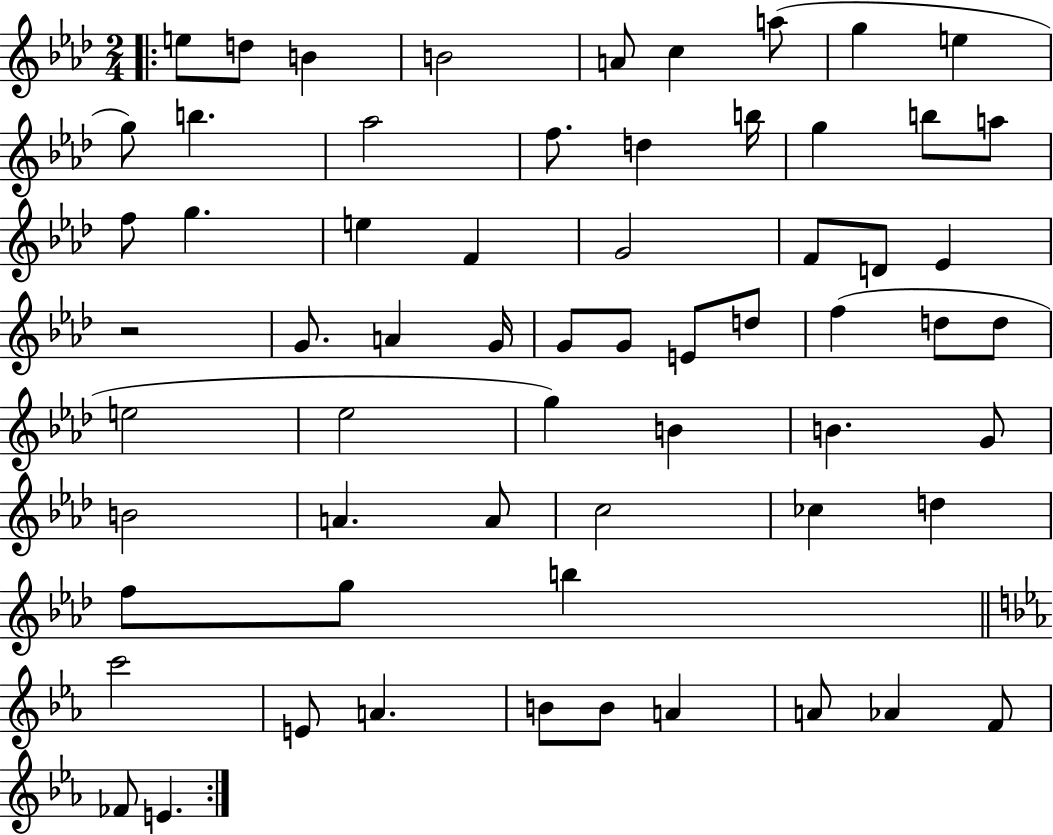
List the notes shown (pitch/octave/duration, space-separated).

E5/e D5/e B4/q B4/h A4/e C5/q A5/e G5/q E5/q G5/e B5/q. Ab5/h F5/e. D5/q B5/s G5/q B5/e A5/e F5/e G5/q. E5/q F4/q G4/h F4/e D4/e Eb4/q R/h G4/e. A4/q G4/s G4/e G4/e E4/e D5/e F5/q D5/e D5/e E5/h Eb5/h G5/q B4/q B4/q. G4/e B4/h A4/q. A4/e C5/h Cb5/q D5/q F5/e G5/e B5/q C6/h E4/e A4/q. B4/e B4/e A4/q A4/e Ab4/q F4/e Fb4/e E4/q.